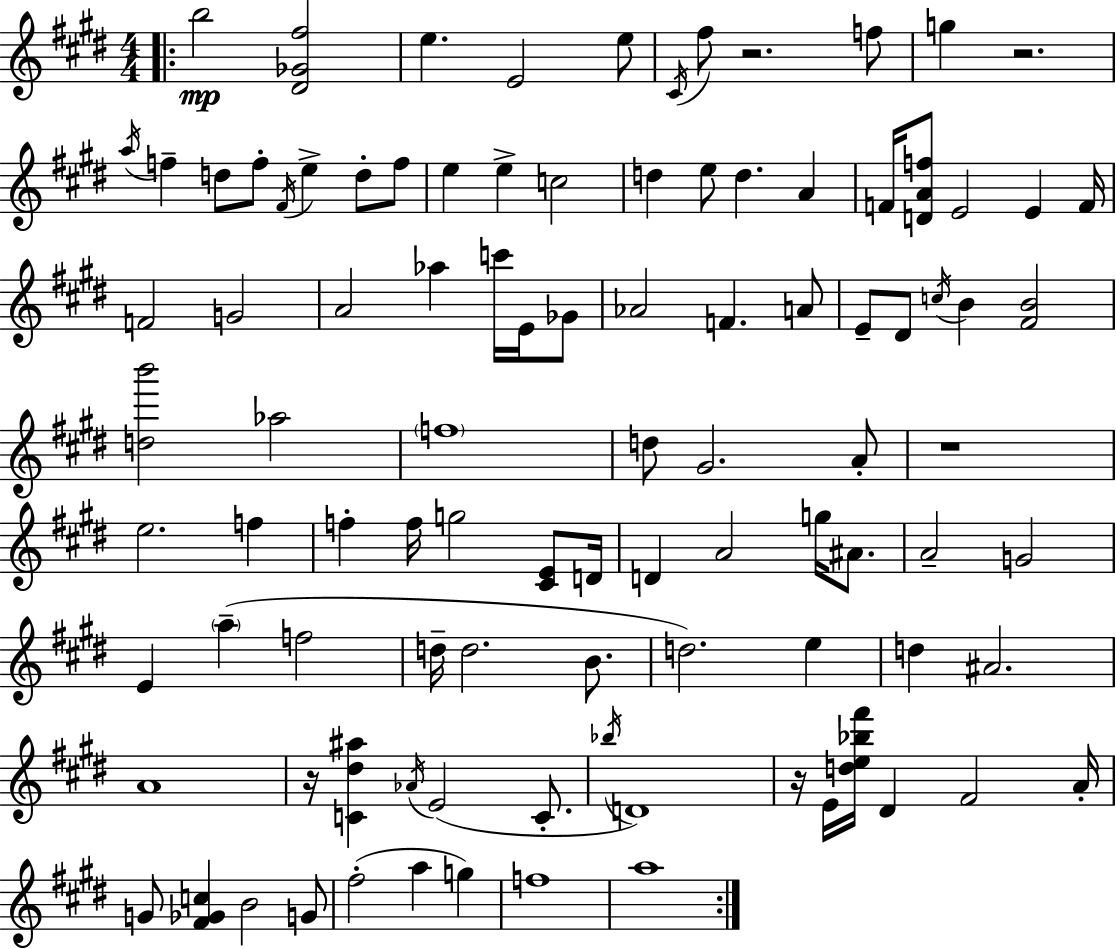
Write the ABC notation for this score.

X:1
T:
M:4/4
L:1/8
K:E
|: !mp!b4 [D_Gf]4 | e3 E4 e | {/C/2} f z6 =f | =g2 z6 |
{/a/2} !tenuto!=f2 =d .=f {/^F/2} !accent!e2 .=d =f | e2 !accent!e2 =c4 | =d2 e =d3 A2 | =F/2 [=DA=f] E4 E2 =F/2 |
=F4 =G4 | A4 _a2 =c'/2 E/2 _G | _A4 =F3 =A | !tenuto!E D {/=c/2} B2 [FB]4 |
[=db']4 _a4 | =f8 | =d G6 .A | z8 |
e6 =f2 | .=f2 =f/2 =g4 [CE] =D/2 | =D2 A4 =g/2 ^A3/2 | !tenuto!A4 =G4 |
E2 (!tenuto!a2 =f4 | !tenuto!=d/2 =d6 B3/2 | =d6) e2 | =d2 ^A6 |
A8 | z/2 [=Cd^a]2 {/_A/2} (E4 .=C3/2 | {/_b/2} =D8) | z/2 E/2 [=de_bf']/2 ^D2 F4 .A/2 |
=G [F_G=c]2 B4 =G | (.f4 a2 =g2) | =f8 | a8 :|